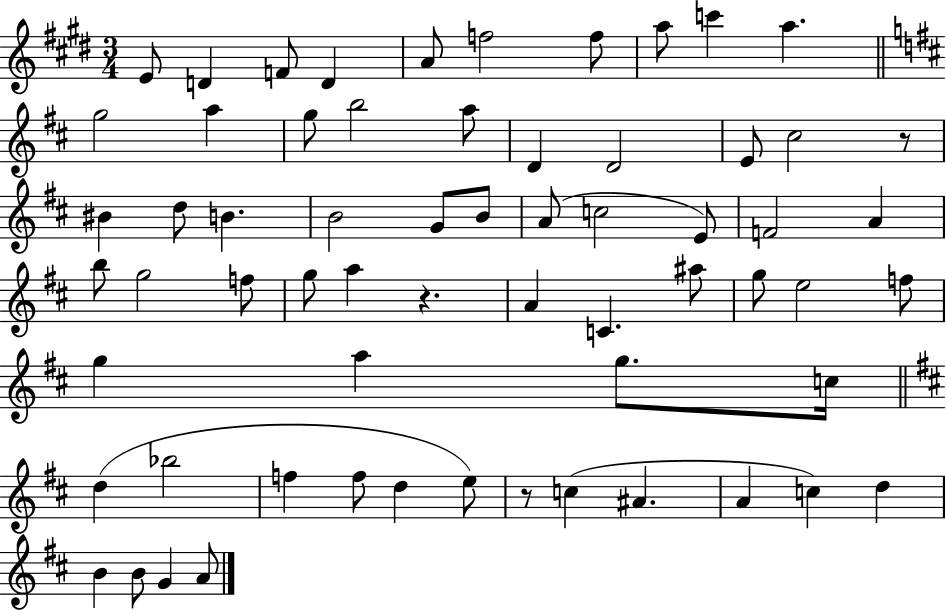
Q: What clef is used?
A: treble